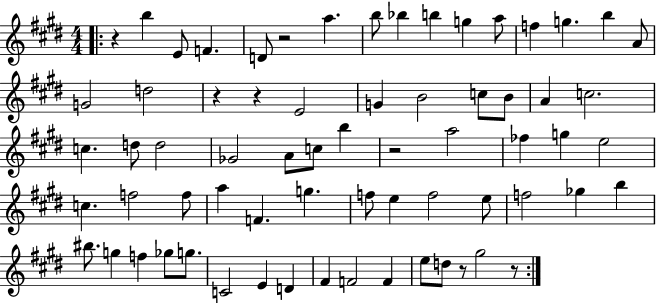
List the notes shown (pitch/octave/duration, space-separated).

R/q B5/q E4/e F4/q. D4/e R/h A5/q. B5/e Bb5/q B5/q G5/q A5/e F5/q G5/q. B5/q A4/e G4/h D5/h R/q R/q E4/h G4/q B4/h C5/e B4/e A4/q C5/h. C5/q. D5/e D5/h Gb4/h A4/e C5/e B5/q R/h A5/h Fb5/q G5/q E5/h C5/q. F5/h F5/e A5/q F4/q. G5/q. F5/e E5/q F5/h E5/e F5/h Gb5/q B5/q B#5/e. G5/q F5/q Gb5/e G5/e. C4/h E4/q D4/q F#4/q F4/h F4/q E5/e D5/e R/e G#5/h R/e